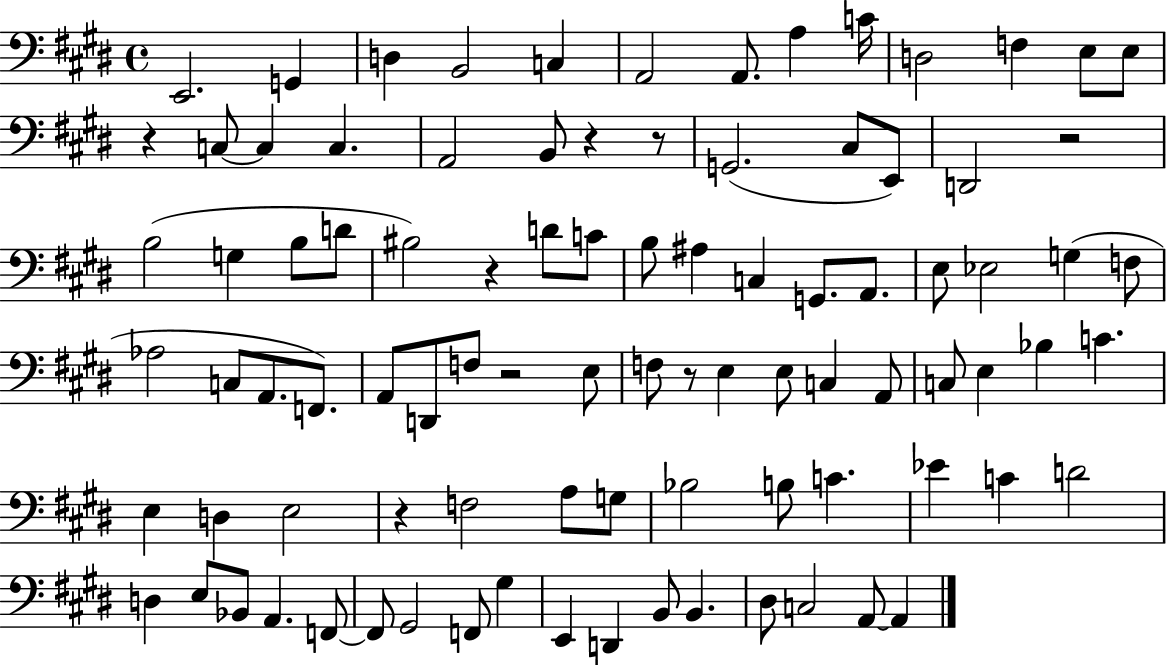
E2/h. G2/q D3/q B2/h C3/q A2/h A2/e. A3/q C4/s D3/h F3/q E3/e E3/e R/q C3/e C3/q C3/q. A2/h B2/e R/q R/e G2/h. C#3/e E2/e D2/h R/h B3/h G3/q B3/e D4/e B#3/h R/q D4/e C4/e B3/e A#3/q C3/q G2/e. A2/e. E3/e Eb3/h G3/q F3/e Ab3/h C3/e A2/e. F2/e. A2/e D2/e F3/e R/h E3/e F3/e R/e E3/q E3/e C3/q A2/e C3/e E3/q Bb3/q C4/q. E3/q D3/q E3/h R/q F3/h A3/e G3/e Bb3/h B3/e C4/q. Eb4/q C4/q D4/h D3/q E3/e Bb2/e A2/q. F2/e F2/e G#2/h F2/e G#3/q E2/q D2/q B2/e B2/q. D#3/e C3/h A2/e A2/q